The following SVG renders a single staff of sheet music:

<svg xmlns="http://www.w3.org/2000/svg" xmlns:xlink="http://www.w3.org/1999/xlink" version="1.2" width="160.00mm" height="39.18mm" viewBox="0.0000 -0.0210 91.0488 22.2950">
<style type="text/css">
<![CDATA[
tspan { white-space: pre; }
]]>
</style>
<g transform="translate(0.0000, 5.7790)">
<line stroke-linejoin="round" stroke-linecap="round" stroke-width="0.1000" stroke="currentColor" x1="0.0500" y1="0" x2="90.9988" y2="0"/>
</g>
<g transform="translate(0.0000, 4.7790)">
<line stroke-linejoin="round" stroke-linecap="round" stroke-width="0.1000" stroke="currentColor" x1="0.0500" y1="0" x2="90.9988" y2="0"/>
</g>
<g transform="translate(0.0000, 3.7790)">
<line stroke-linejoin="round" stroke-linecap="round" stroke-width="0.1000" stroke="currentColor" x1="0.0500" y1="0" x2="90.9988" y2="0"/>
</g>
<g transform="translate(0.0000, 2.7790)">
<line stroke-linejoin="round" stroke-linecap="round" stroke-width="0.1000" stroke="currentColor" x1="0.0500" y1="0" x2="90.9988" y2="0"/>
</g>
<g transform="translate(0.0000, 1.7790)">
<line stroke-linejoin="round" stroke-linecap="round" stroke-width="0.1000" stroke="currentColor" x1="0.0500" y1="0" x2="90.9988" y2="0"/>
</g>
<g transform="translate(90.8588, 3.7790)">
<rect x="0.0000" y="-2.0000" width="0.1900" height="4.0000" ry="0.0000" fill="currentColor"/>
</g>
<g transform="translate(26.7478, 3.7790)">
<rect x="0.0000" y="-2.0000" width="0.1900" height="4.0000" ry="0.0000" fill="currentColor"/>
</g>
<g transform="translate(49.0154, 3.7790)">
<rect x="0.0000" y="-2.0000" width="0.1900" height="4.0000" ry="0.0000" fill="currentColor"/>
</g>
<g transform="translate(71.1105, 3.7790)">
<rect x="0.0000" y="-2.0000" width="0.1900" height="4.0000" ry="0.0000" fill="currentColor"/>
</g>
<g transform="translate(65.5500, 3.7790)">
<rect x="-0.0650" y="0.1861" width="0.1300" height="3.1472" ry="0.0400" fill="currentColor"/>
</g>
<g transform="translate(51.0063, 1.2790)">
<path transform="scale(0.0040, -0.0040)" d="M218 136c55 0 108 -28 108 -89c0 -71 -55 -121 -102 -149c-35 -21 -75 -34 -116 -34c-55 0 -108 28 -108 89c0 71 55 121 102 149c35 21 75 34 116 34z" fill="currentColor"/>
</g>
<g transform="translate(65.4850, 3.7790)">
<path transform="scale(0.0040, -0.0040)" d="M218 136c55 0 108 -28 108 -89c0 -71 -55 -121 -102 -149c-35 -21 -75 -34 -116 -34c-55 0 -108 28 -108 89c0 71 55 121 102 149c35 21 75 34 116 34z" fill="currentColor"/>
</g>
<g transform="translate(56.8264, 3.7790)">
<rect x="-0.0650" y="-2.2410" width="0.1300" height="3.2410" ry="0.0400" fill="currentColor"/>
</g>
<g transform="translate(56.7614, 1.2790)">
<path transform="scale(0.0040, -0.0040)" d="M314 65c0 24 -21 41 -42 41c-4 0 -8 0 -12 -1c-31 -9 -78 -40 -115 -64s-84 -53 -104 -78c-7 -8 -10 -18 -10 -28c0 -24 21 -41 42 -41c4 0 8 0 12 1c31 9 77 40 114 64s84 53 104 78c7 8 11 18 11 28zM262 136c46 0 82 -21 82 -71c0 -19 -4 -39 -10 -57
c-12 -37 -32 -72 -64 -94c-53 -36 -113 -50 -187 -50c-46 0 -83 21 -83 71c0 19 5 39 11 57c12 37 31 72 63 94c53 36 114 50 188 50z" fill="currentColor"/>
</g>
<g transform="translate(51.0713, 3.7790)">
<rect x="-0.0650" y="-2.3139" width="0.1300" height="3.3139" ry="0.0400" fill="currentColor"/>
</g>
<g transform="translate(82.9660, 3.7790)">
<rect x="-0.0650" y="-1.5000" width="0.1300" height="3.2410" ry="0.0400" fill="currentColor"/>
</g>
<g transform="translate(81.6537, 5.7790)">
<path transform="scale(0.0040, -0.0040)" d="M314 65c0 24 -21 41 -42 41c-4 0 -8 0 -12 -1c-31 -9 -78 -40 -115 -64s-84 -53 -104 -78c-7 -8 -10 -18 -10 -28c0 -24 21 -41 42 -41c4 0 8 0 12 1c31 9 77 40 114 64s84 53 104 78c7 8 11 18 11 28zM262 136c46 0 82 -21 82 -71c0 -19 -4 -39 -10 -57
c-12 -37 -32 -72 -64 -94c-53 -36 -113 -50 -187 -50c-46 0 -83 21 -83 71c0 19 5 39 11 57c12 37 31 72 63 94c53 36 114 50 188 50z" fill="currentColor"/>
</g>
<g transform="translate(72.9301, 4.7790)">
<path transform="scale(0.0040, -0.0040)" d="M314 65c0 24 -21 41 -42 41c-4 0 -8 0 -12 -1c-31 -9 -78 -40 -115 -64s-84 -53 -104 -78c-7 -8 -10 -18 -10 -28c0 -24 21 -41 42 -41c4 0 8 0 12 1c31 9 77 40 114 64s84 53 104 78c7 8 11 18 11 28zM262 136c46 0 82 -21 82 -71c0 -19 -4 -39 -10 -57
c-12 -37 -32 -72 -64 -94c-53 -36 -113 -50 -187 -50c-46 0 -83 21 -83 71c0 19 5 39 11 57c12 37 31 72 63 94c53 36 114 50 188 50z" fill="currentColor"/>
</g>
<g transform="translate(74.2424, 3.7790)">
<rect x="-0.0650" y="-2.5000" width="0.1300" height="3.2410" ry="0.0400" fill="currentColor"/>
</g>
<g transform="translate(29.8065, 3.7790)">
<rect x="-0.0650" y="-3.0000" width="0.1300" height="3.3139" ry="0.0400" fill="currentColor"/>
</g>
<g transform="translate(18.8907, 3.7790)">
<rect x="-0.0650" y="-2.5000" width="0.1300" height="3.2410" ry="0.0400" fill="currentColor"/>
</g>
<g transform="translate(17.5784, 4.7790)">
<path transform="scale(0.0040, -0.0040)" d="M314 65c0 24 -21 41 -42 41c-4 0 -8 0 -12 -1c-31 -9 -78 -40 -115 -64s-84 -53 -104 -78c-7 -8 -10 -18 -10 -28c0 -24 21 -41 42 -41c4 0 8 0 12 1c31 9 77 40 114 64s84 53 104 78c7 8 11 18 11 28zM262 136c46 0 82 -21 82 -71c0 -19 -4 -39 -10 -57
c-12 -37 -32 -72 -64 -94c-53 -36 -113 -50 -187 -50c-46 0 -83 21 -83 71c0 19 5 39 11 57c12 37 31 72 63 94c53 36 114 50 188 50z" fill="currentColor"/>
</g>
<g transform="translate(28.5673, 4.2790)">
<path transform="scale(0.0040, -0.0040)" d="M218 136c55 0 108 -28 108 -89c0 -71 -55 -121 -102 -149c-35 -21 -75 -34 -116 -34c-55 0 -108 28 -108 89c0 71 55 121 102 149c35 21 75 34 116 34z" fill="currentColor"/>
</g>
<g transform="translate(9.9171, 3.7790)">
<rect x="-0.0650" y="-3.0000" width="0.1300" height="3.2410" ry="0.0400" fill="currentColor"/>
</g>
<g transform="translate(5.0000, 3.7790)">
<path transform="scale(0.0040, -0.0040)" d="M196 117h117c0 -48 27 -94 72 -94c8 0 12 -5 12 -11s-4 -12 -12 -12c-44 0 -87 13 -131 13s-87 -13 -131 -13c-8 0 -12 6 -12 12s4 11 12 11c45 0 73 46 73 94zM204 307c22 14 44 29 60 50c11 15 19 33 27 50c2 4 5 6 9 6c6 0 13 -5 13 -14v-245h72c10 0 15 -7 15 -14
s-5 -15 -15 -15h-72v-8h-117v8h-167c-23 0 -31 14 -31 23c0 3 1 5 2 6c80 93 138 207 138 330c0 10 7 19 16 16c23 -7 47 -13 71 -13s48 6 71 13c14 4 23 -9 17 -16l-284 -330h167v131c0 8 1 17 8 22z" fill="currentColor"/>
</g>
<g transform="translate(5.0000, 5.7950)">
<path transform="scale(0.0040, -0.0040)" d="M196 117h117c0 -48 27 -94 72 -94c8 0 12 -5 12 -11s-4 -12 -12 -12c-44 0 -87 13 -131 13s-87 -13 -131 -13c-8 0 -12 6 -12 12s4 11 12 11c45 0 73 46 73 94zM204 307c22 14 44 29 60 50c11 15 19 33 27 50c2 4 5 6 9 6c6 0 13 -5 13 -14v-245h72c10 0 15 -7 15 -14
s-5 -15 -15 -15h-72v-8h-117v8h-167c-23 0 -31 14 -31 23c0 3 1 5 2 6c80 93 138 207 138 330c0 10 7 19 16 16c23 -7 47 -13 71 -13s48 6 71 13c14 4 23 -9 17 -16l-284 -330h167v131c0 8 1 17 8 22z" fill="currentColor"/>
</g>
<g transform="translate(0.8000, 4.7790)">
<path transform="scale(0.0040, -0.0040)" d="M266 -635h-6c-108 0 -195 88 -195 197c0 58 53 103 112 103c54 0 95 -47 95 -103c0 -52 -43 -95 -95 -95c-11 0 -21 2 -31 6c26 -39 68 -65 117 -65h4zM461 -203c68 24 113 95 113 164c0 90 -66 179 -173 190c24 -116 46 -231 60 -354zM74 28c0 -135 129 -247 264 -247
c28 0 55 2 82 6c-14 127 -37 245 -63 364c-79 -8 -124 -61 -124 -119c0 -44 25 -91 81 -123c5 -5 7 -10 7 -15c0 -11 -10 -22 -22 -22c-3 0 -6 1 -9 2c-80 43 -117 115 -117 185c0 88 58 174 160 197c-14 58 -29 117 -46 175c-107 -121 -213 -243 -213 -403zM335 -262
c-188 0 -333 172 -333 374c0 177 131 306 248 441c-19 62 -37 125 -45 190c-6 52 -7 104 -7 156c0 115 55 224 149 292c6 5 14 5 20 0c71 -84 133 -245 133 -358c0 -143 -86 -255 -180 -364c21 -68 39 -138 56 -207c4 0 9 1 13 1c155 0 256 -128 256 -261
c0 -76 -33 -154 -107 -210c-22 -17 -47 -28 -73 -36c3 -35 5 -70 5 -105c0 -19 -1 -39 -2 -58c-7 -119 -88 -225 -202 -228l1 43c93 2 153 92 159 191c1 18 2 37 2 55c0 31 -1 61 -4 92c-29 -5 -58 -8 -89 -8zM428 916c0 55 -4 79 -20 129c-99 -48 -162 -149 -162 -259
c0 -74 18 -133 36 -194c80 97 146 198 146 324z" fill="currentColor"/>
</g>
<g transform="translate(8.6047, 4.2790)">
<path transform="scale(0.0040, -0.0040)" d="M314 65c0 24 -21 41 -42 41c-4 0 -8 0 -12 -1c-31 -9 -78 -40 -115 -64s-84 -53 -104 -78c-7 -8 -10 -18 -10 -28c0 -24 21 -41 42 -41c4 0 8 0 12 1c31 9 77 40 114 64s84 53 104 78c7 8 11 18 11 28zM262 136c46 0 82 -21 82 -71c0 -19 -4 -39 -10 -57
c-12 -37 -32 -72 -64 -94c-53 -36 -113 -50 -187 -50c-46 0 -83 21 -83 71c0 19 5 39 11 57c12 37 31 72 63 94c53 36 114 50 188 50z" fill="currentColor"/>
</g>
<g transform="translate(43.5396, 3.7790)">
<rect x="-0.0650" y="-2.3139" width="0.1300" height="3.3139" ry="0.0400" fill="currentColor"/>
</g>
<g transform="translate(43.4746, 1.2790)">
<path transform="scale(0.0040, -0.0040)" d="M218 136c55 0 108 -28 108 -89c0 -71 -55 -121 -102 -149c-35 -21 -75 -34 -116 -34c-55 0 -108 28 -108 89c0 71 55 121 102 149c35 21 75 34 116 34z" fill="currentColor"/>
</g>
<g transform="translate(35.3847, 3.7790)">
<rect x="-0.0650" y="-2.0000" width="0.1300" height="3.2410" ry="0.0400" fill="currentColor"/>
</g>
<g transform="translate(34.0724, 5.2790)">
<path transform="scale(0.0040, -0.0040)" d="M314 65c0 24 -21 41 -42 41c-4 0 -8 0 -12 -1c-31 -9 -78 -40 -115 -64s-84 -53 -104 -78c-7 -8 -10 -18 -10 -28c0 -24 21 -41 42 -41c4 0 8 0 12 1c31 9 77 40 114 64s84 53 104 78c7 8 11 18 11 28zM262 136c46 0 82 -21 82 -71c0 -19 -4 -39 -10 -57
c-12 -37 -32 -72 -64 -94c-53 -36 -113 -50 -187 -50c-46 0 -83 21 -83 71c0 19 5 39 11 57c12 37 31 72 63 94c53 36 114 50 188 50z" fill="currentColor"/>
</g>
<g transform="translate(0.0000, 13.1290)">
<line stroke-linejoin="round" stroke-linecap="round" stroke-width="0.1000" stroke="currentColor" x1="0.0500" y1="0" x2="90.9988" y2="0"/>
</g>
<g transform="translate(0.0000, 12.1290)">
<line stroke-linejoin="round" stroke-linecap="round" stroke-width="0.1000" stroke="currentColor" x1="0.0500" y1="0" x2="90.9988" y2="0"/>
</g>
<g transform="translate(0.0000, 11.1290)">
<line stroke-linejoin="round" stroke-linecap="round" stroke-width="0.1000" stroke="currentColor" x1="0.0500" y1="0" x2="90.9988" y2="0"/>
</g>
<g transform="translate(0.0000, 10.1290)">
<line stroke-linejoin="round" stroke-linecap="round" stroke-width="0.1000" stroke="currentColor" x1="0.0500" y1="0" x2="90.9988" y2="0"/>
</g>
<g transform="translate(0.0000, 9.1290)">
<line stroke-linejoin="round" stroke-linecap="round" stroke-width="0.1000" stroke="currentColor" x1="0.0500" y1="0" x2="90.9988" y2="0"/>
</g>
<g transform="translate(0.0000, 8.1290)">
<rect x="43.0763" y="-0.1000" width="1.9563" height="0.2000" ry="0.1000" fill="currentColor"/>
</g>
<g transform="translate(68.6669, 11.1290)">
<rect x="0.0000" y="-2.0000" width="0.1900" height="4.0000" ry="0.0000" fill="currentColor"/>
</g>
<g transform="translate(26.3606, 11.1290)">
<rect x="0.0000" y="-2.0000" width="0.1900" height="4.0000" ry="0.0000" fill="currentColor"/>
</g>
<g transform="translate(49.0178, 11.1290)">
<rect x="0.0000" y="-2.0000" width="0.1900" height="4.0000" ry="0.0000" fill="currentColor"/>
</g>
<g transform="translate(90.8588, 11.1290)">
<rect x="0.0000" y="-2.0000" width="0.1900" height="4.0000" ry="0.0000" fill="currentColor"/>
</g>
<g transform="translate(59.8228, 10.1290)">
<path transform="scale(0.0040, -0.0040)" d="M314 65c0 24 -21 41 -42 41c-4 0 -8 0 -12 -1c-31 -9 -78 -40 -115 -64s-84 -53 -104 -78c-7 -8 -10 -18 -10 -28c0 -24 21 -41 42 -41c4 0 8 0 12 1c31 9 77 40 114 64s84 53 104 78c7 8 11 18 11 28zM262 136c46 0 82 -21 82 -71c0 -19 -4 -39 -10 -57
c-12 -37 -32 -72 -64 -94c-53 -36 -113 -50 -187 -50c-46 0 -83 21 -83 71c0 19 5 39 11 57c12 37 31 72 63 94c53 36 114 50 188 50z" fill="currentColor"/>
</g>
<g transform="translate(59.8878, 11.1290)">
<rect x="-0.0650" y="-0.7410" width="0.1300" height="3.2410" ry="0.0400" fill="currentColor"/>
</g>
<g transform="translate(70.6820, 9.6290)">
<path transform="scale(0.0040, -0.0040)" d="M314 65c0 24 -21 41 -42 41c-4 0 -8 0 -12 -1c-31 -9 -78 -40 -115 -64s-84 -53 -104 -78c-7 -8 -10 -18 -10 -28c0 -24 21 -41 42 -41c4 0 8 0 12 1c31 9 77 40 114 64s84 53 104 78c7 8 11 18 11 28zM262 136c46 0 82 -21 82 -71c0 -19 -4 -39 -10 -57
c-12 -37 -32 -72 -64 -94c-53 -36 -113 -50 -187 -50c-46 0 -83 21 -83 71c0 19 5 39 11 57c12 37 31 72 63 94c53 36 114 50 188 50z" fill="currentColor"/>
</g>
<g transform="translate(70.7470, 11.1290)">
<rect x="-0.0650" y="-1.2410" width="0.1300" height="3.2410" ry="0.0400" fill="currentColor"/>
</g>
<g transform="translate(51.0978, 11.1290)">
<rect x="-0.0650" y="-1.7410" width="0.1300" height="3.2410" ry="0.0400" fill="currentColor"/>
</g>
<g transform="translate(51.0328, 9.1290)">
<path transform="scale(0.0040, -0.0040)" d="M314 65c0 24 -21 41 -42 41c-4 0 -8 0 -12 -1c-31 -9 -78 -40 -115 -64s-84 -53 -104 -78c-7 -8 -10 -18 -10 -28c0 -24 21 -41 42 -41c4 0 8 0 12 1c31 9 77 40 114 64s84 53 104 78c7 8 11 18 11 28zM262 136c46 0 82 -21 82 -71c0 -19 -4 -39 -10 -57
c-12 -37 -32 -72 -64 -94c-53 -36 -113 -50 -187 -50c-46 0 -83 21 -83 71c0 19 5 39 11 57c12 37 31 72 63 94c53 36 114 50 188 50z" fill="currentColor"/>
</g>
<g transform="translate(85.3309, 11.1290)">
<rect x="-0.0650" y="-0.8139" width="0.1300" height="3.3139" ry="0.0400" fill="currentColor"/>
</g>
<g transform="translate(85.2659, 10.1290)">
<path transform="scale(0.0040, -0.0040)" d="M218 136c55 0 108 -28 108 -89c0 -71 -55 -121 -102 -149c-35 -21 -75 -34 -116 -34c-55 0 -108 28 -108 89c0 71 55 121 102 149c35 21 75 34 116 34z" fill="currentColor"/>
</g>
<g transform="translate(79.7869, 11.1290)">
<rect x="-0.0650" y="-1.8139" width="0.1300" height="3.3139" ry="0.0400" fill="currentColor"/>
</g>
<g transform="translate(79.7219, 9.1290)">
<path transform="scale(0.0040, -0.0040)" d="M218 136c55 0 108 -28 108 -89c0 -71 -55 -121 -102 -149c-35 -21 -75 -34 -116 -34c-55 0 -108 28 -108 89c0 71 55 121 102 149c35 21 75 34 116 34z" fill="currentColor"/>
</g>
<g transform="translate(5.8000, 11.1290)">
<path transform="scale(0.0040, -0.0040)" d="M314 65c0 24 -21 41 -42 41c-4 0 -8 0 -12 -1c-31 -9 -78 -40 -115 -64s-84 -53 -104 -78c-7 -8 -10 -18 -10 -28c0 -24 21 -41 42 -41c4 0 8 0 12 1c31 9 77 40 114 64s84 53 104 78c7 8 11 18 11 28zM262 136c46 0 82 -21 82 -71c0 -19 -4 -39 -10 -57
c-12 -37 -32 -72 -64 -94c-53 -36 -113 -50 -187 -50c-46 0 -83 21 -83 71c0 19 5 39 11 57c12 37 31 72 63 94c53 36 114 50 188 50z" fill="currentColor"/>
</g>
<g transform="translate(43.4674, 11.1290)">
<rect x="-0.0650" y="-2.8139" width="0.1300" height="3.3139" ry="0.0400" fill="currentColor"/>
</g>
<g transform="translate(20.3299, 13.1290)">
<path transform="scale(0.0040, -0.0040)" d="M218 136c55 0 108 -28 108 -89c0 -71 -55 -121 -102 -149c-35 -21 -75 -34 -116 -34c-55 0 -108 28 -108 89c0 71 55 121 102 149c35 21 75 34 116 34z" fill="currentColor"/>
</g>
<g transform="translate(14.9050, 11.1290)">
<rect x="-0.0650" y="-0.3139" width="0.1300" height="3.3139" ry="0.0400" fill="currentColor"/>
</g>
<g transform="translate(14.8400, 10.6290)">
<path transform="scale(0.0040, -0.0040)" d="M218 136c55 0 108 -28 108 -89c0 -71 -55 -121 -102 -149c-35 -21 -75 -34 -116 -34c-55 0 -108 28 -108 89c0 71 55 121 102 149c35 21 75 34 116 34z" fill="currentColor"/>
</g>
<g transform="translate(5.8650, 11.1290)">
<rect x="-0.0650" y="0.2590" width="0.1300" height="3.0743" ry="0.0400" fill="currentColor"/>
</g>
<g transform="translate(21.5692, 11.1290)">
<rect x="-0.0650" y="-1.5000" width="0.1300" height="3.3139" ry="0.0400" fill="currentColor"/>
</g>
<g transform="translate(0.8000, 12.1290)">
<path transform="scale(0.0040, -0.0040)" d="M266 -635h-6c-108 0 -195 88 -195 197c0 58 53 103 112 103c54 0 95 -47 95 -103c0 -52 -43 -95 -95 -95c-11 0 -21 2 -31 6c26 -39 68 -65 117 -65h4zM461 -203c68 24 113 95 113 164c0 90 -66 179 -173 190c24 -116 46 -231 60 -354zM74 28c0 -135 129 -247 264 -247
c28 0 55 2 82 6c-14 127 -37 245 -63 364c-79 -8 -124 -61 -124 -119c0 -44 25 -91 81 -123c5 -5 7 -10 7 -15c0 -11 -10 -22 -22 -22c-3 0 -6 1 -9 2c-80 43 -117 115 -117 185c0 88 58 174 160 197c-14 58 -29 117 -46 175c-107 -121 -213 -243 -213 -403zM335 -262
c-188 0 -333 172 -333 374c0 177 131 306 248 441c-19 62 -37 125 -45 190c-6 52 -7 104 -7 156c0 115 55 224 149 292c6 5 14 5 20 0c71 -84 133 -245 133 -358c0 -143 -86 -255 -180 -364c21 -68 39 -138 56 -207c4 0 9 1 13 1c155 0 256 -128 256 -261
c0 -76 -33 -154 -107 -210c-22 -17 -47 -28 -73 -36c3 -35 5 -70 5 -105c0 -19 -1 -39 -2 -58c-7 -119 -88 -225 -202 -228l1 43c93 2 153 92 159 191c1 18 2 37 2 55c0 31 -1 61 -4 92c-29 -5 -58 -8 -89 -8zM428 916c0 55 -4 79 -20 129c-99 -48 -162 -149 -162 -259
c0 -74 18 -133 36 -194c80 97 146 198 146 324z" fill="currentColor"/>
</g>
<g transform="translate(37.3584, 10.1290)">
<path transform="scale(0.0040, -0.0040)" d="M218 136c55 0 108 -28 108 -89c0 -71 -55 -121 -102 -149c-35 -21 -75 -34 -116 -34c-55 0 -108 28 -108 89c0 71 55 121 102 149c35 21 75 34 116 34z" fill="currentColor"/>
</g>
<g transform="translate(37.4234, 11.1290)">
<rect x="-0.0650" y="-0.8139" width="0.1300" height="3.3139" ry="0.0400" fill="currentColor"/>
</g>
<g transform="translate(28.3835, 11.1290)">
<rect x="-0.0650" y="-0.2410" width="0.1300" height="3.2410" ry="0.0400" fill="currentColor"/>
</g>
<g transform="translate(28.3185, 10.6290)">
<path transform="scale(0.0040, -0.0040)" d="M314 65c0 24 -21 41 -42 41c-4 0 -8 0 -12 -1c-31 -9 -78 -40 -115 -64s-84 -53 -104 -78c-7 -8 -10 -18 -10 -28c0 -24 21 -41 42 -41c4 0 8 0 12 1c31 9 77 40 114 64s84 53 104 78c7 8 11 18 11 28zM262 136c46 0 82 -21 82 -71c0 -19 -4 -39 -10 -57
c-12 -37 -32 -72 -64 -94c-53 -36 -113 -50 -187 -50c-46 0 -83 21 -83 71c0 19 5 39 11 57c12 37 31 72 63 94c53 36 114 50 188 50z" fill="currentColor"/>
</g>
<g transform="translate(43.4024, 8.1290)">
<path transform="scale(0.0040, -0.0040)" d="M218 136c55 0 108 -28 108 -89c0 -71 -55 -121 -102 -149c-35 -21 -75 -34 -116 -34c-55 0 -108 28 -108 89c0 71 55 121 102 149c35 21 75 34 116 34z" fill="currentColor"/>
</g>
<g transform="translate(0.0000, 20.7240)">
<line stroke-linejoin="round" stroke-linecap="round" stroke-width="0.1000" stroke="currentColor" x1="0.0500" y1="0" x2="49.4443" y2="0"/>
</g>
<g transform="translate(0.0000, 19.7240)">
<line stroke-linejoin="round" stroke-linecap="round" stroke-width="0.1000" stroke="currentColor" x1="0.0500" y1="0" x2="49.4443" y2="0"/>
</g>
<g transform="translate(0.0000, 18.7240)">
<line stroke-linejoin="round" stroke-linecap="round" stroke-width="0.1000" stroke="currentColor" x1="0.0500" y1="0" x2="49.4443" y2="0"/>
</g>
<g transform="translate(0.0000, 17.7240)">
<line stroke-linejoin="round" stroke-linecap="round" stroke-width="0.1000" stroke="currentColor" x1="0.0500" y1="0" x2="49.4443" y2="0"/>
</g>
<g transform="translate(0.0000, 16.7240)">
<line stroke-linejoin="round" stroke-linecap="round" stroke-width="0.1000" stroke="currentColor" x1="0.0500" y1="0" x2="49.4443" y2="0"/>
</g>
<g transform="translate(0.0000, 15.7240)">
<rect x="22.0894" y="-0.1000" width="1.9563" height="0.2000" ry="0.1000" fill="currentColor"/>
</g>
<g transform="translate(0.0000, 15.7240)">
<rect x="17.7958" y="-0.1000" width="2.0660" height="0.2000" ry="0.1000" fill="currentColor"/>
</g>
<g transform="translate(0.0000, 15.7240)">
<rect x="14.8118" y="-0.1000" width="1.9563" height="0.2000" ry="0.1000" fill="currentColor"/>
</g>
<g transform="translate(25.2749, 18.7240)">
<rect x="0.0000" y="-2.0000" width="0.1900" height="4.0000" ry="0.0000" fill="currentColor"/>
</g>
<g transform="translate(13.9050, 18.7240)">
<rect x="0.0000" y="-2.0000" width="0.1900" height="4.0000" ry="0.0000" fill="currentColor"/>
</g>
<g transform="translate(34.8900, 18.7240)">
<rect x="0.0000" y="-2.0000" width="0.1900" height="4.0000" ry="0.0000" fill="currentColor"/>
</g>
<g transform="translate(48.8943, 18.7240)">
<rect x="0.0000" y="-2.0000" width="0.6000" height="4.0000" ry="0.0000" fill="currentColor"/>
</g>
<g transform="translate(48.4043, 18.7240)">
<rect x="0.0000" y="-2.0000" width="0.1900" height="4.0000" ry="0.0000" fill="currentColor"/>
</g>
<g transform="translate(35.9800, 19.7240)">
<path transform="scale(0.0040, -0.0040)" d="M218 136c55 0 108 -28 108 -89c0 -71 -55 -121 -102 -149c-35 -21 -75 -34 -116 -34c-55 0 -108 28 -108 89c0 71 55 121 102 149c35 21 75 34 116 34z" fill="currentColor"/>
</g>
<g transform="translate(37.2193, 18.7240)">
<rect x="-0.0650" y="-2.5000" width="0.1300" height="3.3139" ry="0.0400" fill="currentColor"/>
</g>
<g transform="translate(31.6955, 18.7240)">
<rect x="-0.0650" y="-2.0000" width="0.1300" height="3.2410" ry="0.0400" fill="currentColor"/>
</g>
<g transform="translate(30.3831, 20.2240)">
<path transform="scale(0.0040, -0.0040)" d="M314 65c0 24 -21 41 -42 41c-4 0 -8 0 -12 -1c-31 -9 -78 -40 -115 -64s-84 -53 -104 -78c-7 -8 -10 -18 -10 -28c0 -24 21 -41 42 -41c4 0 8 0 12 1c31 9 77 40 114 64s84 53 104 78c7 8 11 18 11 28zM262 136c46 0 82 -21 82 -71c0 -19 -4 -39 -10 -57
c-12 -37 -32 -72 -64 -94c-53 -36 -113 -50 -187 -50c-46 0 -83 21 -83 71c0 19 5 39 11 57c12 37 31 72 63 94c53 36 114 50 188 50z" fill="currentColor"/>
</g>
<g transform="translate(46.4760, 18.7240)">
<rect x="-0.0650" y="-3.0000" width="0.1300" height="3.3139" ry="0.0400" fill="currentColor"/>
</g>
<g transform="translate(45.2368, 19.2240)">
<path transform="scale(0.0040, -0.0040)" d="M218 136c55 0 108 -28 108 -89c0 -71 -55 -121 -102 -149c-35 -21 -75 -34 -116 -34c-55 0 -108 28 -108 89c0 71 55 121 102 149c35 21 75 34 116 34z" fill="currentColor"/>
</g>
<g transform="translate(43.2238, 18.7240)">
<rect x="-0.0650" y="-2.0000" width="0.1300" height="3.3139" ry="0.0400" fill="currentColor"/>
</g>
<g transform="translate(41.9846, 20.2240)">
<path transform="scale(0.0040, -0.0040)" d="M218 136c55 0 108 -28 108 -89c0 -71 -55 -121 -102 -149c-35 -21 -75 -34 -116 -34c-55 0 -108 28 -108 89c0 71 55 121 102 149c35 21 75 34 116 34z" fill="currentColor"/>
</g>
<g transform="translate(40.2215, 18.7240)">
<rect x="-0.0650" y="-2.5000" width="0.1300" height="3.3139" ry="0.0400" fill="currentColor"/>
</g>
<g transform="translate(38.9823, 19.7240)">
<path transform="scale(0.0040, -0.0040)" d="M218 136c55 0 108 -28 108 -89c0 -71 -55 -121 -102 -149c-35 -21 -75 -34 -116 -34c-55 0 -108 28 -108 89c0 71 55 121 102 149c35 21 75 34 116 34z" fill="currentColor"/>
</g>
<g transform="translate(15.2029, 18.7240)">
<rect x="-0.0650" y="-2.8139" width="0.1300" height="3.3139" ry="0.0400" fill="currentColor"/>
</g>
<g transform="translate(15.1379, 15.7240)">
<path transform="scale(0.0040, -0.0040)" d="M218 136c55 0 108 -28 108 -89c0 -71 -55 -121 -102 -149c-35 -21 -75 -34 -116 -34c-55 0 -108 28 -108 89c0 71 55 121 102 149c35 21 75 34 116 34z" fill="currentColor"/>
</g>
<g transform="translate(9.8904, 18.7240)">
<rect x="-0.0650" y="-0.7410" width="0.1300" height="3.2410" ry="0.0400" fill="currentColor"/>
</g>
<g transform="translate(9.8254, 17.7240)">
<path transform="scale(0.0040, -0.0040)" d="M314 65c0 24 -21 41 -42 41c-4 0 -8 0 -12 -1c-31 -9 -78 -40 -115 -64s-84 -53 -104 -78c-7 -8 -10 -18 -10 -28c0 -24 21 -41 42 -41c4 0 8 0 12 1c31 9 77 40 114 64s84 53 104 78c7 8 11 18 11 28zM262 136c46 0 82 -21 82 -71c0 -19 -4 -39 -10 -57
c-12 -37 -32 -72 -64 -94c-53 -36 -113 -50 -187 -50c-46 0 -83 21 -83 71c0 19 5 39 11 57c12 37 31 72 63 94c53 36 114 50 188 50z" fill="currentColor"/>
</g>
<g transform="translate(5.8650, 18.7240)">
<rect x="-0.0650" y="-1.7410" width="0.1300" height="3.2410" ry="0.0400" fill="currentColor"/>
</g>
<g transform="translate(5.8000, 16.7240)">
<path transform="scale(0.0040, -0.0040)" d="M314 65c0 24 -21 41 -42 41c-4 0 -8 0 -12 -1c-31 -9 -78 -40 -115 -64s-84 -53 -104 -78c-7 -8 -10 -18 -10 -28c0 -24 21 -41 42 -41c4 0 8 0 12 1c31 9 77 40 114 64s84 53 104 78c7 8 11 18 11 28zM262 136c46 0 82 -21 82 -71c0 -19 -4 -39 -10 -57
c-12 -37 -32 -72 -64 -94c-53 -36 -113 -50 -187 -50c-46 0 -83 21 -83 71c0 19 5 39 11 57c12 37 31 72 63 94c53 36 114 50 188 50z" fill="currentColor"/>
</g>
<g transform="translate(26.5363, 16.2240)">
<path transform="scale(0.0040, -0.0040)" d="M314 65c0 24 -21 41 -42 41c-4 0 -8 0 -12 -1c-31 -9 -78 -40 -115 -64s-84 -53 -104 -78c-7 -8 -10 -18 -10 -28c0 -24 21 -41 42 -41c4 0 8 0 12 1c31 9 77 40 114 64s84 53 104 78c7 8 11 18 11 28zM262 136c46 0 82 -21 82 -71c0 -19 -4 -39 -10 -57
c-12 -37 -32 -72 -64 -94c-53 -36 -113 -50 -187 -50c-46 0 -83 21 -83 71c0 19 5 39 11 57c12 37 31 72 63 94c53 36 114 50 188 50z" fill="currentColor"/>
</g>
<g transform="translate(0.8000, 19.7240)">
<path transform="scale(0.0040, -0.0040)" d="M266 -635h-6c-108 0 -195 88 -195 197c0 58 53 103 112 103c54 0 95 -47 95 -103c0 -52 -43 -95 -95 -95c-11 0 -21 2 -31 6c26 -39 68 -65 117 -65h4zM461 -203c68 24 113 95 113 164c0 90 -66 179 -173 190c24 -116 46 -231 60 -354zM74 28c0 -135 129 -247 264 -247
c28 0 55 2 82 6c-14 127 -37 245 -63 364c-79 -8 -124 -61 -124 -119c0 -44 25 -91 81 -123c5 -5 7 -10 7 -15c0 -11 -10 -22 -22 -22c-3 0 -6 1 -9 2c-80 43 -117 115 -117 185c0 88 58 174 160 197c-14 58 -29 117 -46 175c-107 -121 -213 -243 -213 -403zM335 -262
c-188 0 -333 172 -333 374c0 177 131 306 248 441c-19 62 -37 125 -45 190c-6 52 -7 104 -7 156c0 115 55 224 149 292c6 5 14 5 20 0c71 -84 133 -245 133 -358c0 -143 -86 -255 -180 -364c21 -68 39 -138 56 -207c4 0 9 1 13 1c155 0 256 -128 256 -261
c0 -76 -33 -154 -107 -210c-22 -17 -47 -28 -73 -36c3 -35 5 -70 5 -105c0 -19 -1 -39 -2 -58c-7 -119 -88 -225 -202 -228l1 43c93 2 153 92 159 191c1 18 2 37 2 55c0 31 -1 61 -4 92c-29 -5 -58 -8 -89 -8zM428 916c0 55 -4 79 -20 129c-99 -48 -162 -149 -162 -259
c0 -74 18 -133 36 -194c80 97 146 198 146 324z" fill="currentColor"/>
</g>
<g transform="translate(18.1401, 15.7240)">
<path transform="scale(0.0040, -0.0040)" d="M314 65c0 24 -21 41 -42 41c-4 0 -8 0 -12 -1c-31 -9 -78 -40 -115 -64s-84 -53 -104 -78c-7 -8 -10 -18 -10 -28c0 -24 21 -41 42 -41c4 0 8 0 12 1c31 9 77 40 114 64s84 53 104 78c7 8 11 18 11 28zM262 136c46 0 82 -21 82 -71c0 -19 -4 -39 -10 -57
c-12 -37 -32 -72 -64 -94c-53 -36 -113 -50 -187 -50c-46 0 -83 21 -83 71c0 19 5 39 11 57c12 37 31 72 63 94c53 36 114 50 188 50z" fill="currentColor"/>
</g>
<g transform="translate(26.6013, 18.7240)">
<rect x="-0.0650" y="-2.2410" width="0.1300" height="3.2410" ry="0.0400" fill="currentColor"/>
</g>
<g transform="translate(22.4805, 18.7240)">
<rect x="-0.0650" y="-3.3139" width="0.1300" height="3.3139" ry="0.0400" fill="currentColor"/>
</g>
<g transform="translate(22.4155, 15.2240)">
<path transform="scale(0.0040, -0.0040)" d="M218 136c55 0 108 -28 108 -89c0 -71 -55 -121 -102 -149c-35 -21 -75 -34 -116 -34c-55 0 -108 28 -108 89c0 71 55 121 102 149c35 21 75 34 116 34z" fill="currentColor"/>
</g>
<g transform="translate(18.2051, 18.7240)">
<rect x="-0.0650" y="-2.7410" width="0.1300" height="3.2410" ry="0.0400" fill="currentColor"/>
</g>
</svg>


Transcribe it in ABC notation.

X:1
T:
M:4/4
L:1/8
K:C
A4 G4 | A2 F4 g2 | g2 g4 B2 | G4 E4 |
B4 c2 E2 | c4 d2 a2 | f4 d4 | e4 f2 d2 |
f4 d4 | a2 a4 b2 | g4 F4 | G2 G2 F2 A2 |]